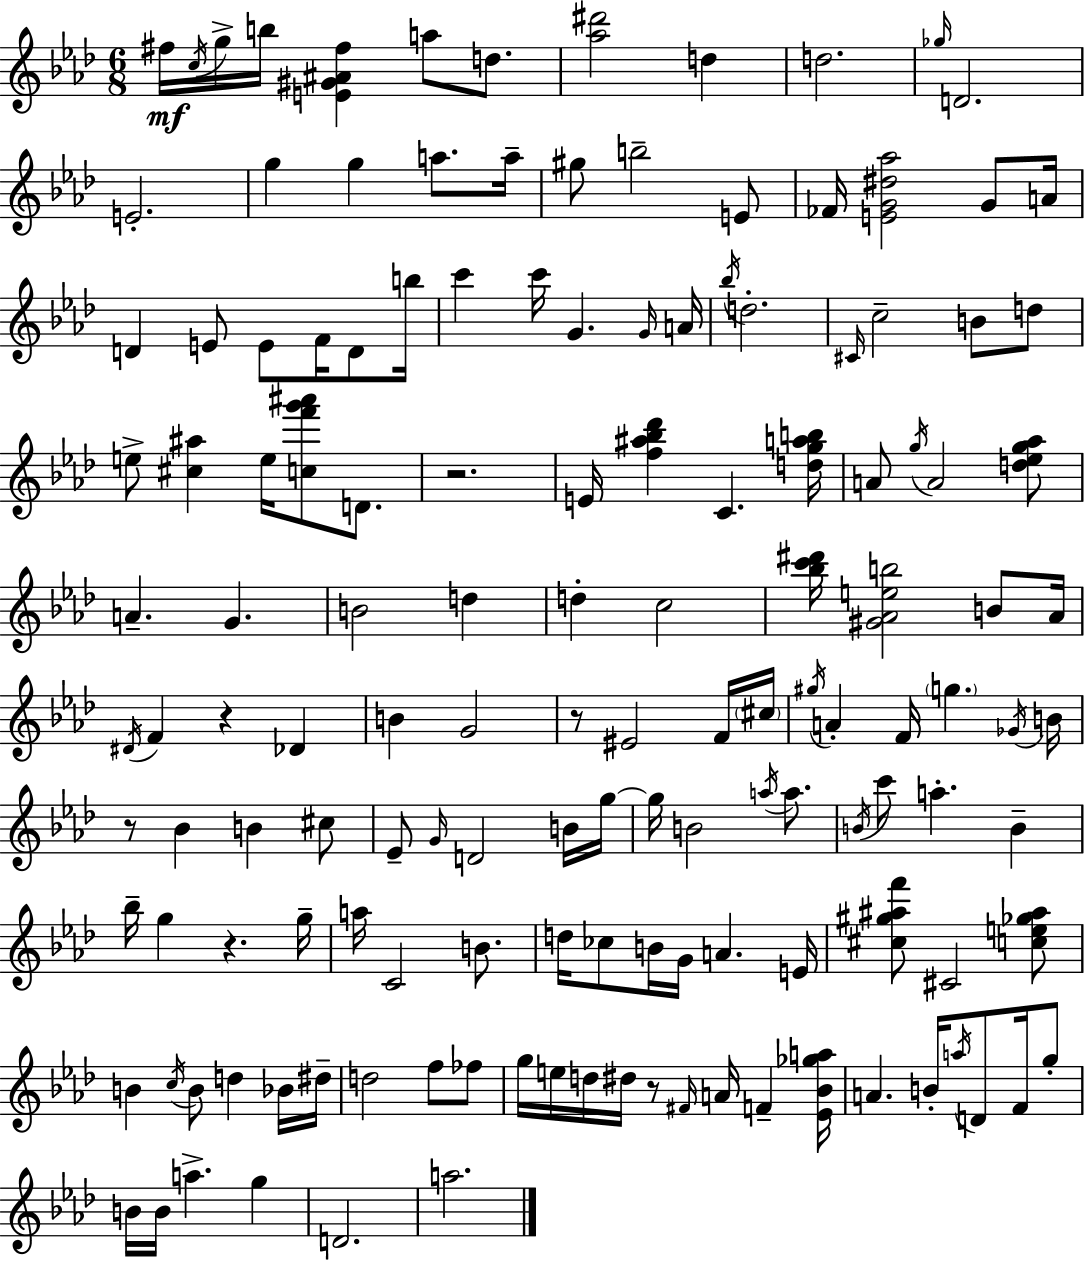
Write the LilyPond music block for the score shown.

{
  \clef treble
  \numericTimeSignature
  \time 6/8
  \key aes \major
  fis''16\mf \acciaccatura { c''16 } g''16-> b''16 <e' gis' ais' fis''>4 a''8 d''8. | <aes'' dis'''>2 d''4 | d''2. | \grace { ges''16 } d'2. | \break e'2.-. | g''4 g''4 a''8. a''16-- | gis''8 b''2-- e'8 | fes'16 <e' g' dis'' aes''>2 g'8 a'16 | \break d'4 e'8 e'8 f'16 d'8 b''16 | c'''4 c'''16 g'4. \grace { g'16 } a'16 | \acciaccatura { bes''16 } d''2.-. | \grace { cis'16 } c''2-- b'8 d''8 | \break e''8-> <cis'' ais''>4 e''16 <c'' f''' g''' ais'''>8 d'8. | r2. | e'16 <f'' ais'' bes'' des'''>4 c'4. <d'' g'' a'' b''>16 | a'8 \acciaccatura { g''16 } a'2 <d'' ees'' g'' aes''>8 | \break a'4.-- g'4. | b'2 d''4 | d''4-. c''2 | <bes'' c''' dis'''>16 <gis' aes' e'' b''>2 b'8 aes'16 | \break \acciaccatura { dis'16 } f'4 r4 des'4 | b'4 g'2 | r8 eis'2 f'16 \parenthesize cis''16 | \acciaccatura { gis''16 } a'4-. f'16 \parenthesize g''4. \acciaccatura { ges'16 } b'16 | \break r8 bes'4 b'4 cis''8 | ees'8-- \grace { g'16 } d'2 b'16 g''16~ | g''16 b'2 \acciaccatura { a''16 } a''8. | \acciaccatura { b'16 } c'''8 a''4.-. b'4-- | \break bes''16-- g''4 r4. g''16-- | a''16 c'2 b'8. | d''16 ces''8 b'16 g'16 a'4. e'16 | <cis'' gis'' ais'' f'''>8 cis'2 <c'' e'' ges'' ais''>8 | \break b'4 \acciaccatura { c''16 } b'8 d''4 bes'16 dis''16-- | d''2 f''8 fes''8 | g''16 e''16 d''16 dis''16 r8 \grace { fis'16 } a'16 f'4-- <ees' bes' ges'' a''>16 | a'4. b'16-. \acciaccatura { a''16 } d'8 f'16 g''8-. | \break b'16 b'16 a''4.-> g''4 | d'2. | a''2. | \bar "|."
}